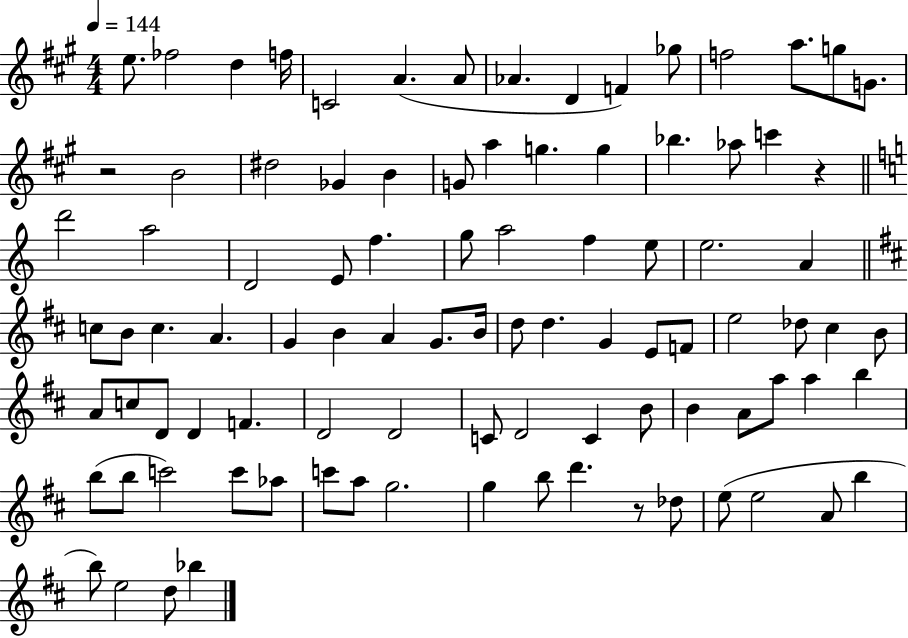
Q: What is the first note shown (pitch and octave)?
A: E5